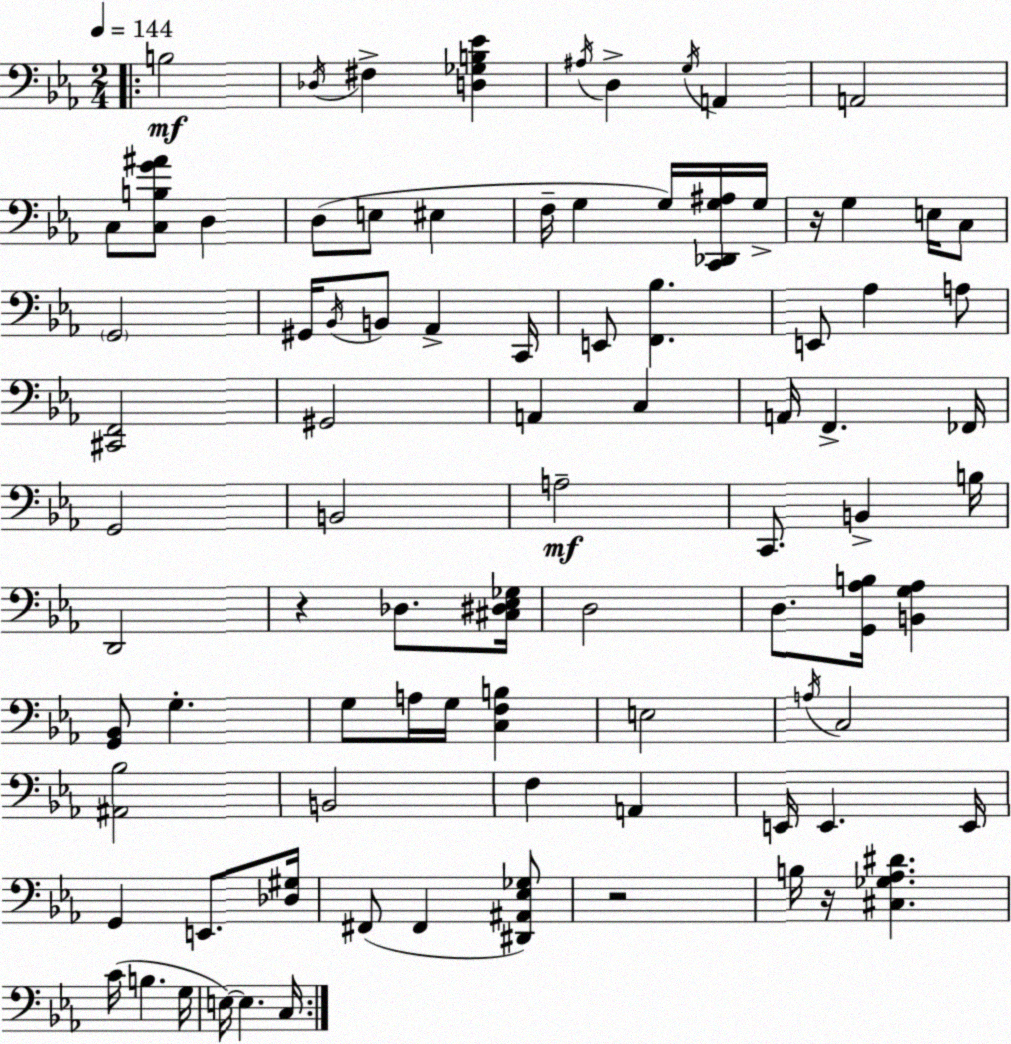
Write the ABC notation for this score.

X:1
T:
M:2/4
L:1/8
Q:1/4=144
K:Cm clef=bass
|: !mf!=B,4 | {/_D,/2} !accent!^F,2 [=D,_G,=B,E]2 | {/^A,/2} !accent!D,2 {/G,/2} =A,,2 | =A,,4 |
C, [C,=B,G^A] D,2 | (D, =E, ^E,2 | !tenuto!F,/2 G,2 G,/2) [C,,_D,,G,^A,]/2 !accent!G,/2 | z/2 G,2 =E,/2 C, |
G,,4 | ^G,,/2 {/B,,/2} =B,, !accent!A,,2 C,,/2 | =E,, [F,,B,]3 | =E,, A,2 =A, |
[^C,,F,,]4 | ^G,,4 | =A,,2 C,2 | =A,,/2 !accent!F,,3 _F,,/2 |
G,,4 | =B,,4 | !mf!!tenuto!=A,4 | C,,3/2 !accent!=B,,2 =B,/2 |
D,,4 | z2 _D,3/2 [^C,^D,E,_G,]/2 | D,4 | D,3/2 [G,,A,=B,]/2 [=B,,G,A,]2 |
[G,,B,,] .G,3 | G, =A,/2 G,/2 [C,F,=B,]2 | =E,4 | {/=A,/2} C,4 |
[^A,,B,]4 | =B,,4 | F,2 =A,,2 | =E,,/2 =E,,3 =E,,/2 |
G,,2 =E,,3/2 [_D,^G,]/2 | (^F,, ^F,,2 [^D,,^A,,E,_G,]) | z4 | =B,/2 z/2 [^C,_G,A,^D]3 |
(C/2 =B,3 G,/2 | =E,/2-) =E,3 C,/2 :|